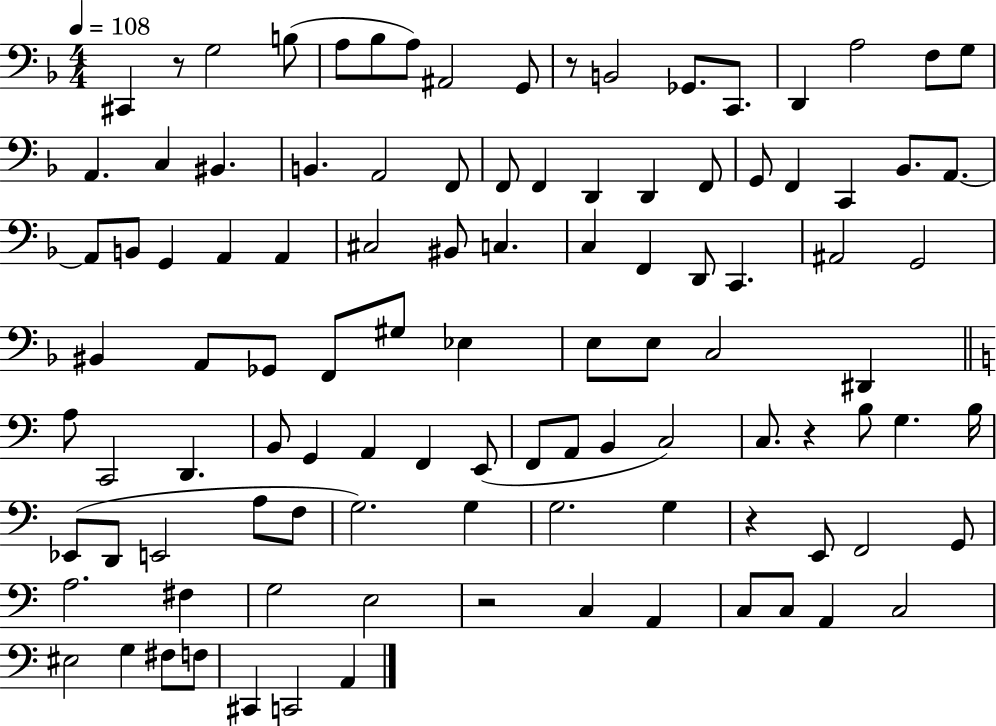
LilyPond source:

{
  \clef bass
  \numericTimeSignature
  \time 4/4
  \key f \major
  \tempo 4 = 108
  cis,4 r8 g2 b8( | a8 bes8 a8) ais,2 g,8 | r8 b,2 ges,8. c,8. | d,4 a2 f8 g8 | \break a,4. c4 bis,4. | b,4. a,2 f,8 | f,8 f,4 d,4 d,4 f,8 | g,8 f,4 c,4 bes,8. a,8.~ | \break a,8 b,8 g,4 a,4 a,4 | cis2 bis,8 c4. | c4 f,4 d,8 c,4. | ais,2 g,2 | \break bis,4 a,8 ges,8 f,8 gis8 ees4 | e8 e8 c2 dis,4 | \bar "||" \break \key c \major a8 c,2 d,4. | b,8 g,4 a,4 f,4 e,8( | f,8 a,8 b,4 c2) | c8. r4 b8 g4. b16 | \break ees,8( d,8 e,2 a8 f8 | g2.) g4 | g2. g4 | r4 e,8 f,2 g,8 | \break a2. fis4 | g2 e2 | r2 c4 a,4 | c8 c8 a,4 c2 | \break eis2 g4 fis8 f8 | cis,4 c,2 a,4 | \bar "|."
}